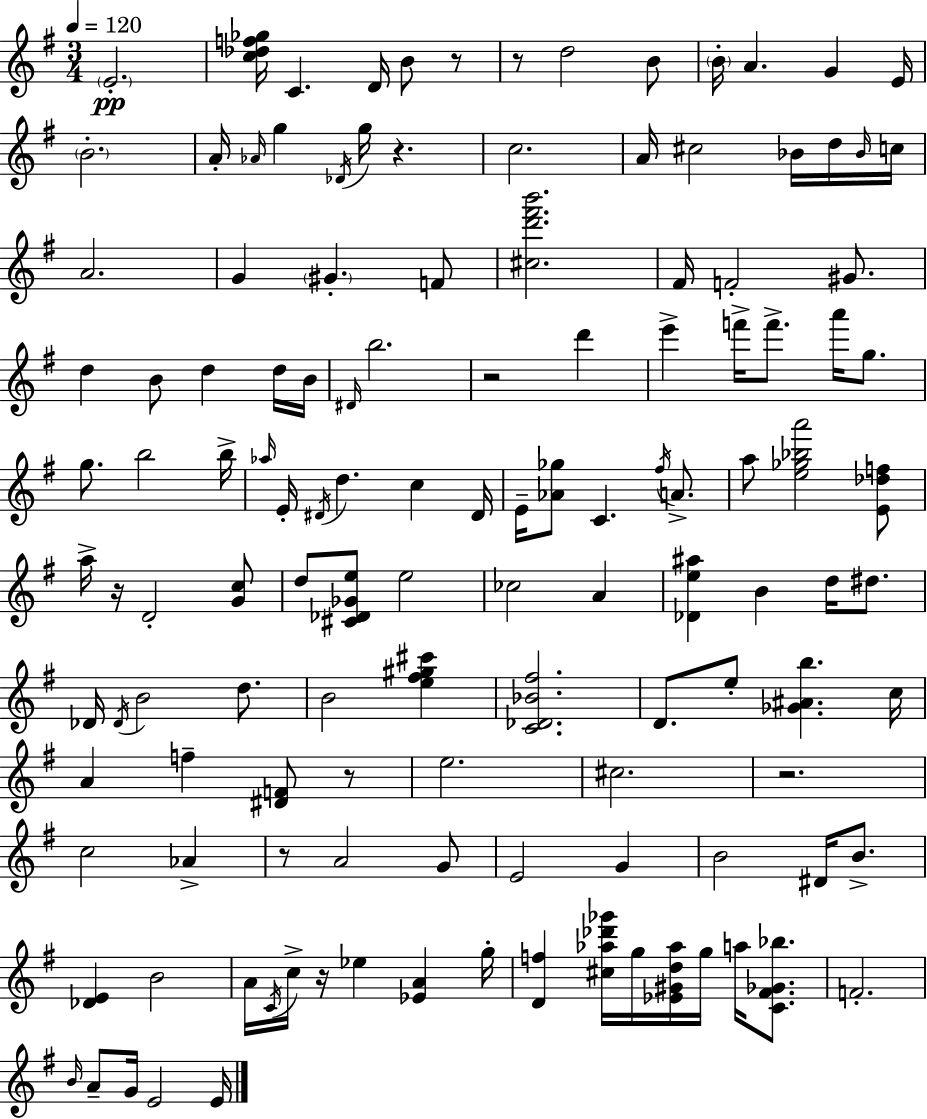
{
  \clef treble
  \numericTimeSignature
  \time 3/4
  \key g \major
  \tempo 4 = 120
  \parenthesize e'2.-.\pp | <c'' des'' f'' ges''>16 c'4. d'16 b'8 r8 | r8 d''2 b'8 | \parenthesize b'16-. a'4. g'4 e'16 | \break \parenthesize b'2.-. | a'16-. \grace { aes'16 } g''4 \acciaccatura { des'16 } g''16 r4. | c''2. | a'16 cis''2 bes'16 d''16 \grace { bes'16 } c''16 | \break a'2. | g'4 \parenthesize gis'4.-. f'8 | <cis'' d''' fis''' b'''>2. | fis'16 f'2-. gis'8. | \break d''4 b'8 d''4 d''16 b'16 | \grace { dis'16 } b''2. | r2 d'''4 | e'''4-> f'''16-> f'''8.-> a'''16 g''8. | \break g''8. b''2 b''16-> | \grace { aes''16 } e'16-. \acciaccatura { dis'16 } d''4. c''4 dis'16 | e'16-- <aes' ges''>8 c'4. \acciaccatura { fis''16 } a'8.-> | a''8 <e'' ges'' bes'' a'''>2 <e' des'' f''>8 | \break a''16-> r16 d'2-. <g' c''>8 | d''8 <cis' des' ges' e''>8 e''2 | ces''2 a'4 | <des' e'' ais''>4 b'4 d''16 dis''8. | \break des'16 \acciaccatura { des'16 } b'2 d''8. | b'2 <e'' fis'' gis'' cis'''>4 | <c' des' bes' fis''>2. | d'8. e''8-. <ges' ais' b''>4. c''16 | \break a'4 f''4-- <dis' f'>8 r8 | e''2. | cis''2. | r2. | \break c''2 aes'4-> | r8 a'2 g'8 | e'2 g'4 | b'2 dis'16 b'8.-> | \break <des' e'>4 b'2 | a'16 \acciaccatura { c'16 } c''16-> r16 ees''4 <ees' a'>4 g''16-. | <d' f''>4 <cis'' aes'' des''' ges'''>16 g''16 <ees' gis' d'' aes''>16 g''16 a''16 <c' fis' ges' bes''>8. | f'2.-. | \break \grace { b'16 } a'8-- g'16 e'2 e'16 | \bar "|."
}